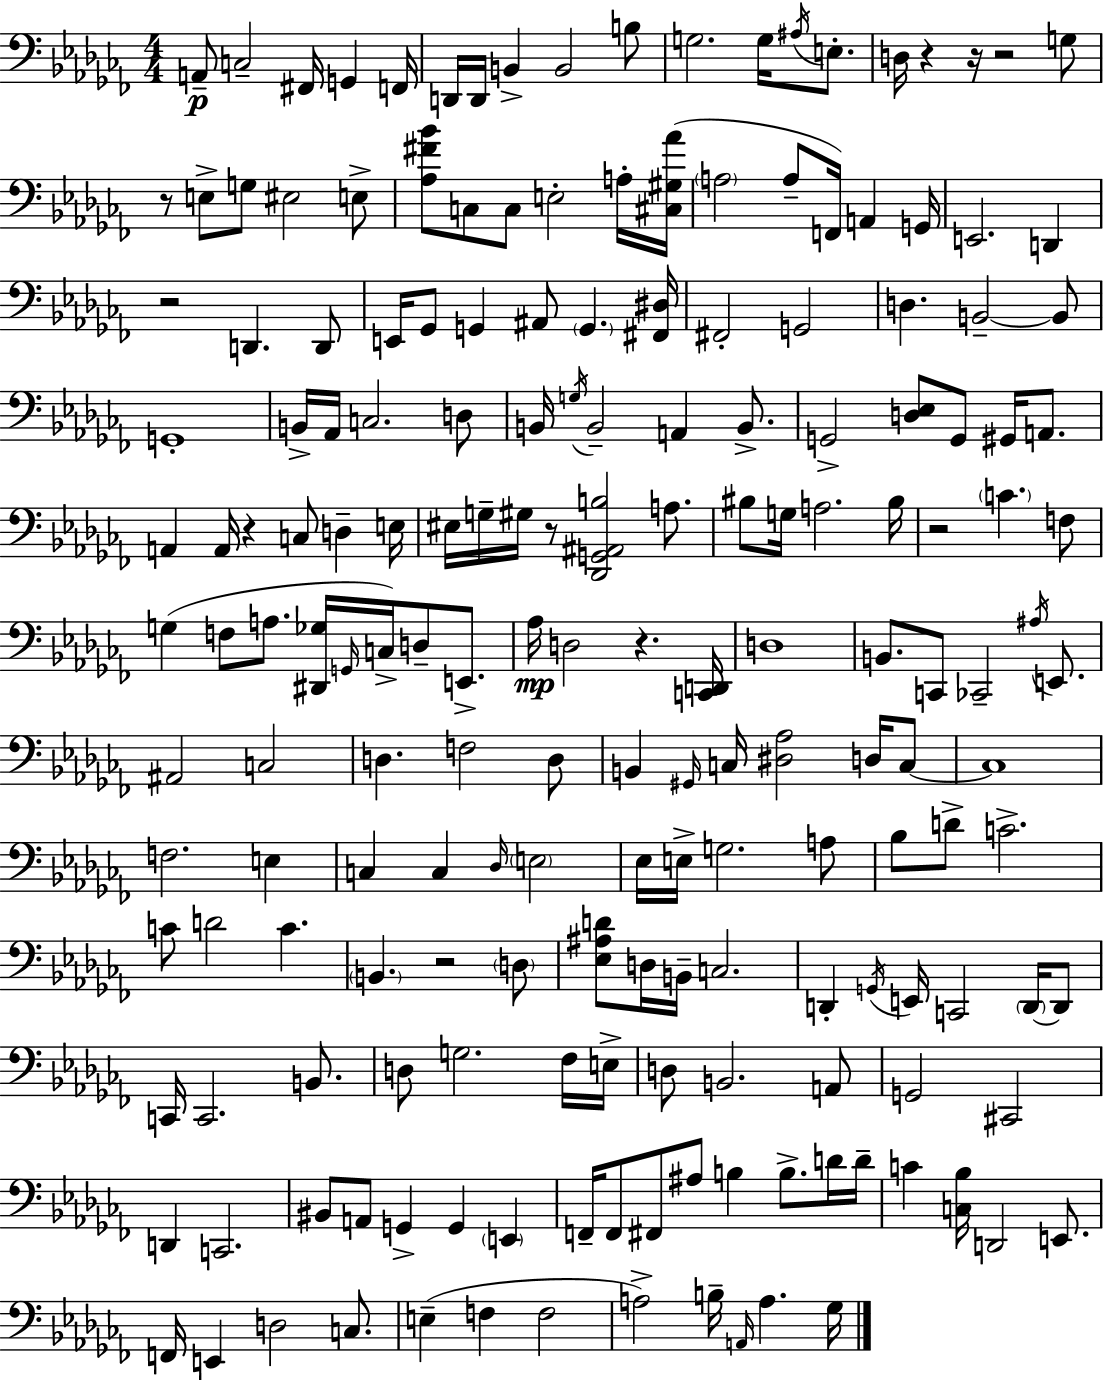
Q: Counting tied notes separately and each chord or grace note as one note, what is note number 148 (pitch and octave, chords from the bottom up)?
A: C2